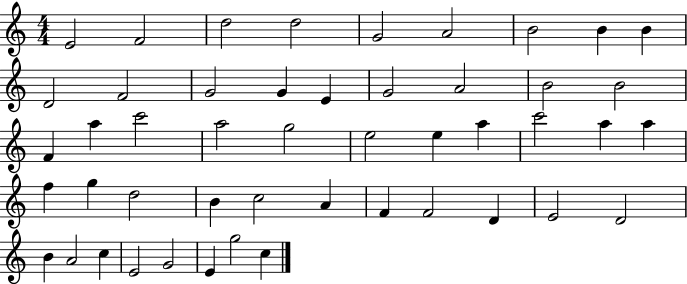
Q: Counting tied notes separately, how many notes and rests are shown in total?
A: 48